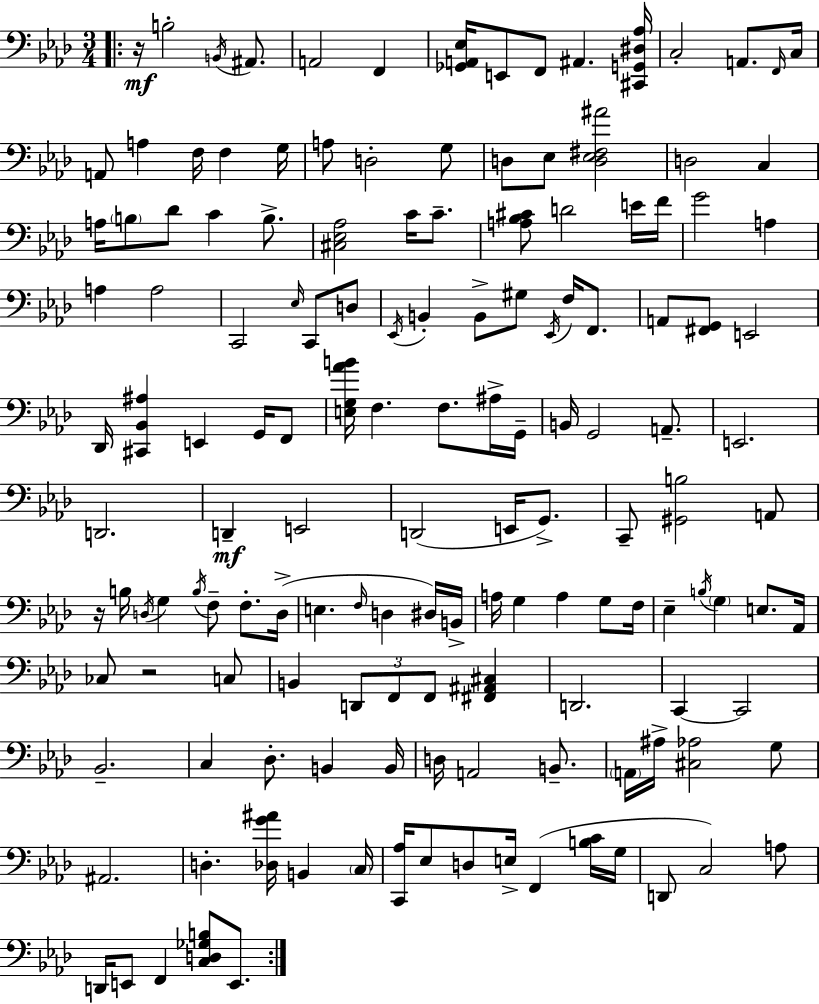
X:1
T:
M:3/4
L:1/8
K:Ab clef=bass
|: !mf!z/2 .=B,4 {/=B,,/2} ^A,,3/2 | =A,,4 F,,2 | [_G,,=A,,E,]/2 =E,, F,, ^A,,3 [^C,,=G,,^D,_A,]/2 | .C,4 =A,,3/2 {F,,/2} C,/2 |
=A,, =A,2 F,/2 F,2 G,/2 | =A, .=D,4 G, | =D, E, [=D,E,^F,^A]4 | =D,4 C,2 |
=A,/2 =B, D C2 !accent!=B,3/2 | [^C,E,A,]4 =C/2 !tenuto!=C3/2 | [=A,B,^C] =D4 =E/2 F/2 | G4 =A,2 |
=A,2 =A,4 | C,,4 {E,/2} C,, =D, | {/E,,/2} .=B,,2 !accent!=B,, ^G, {/E,,/2} F,/2 F,,3/2 | =A,, [^F,,G,,] =E,,4 |
D,,/2 [^C,,B,,^A,]2 =E,,2 G,,/2 F,, | [=E,G,A=B]/2 F,3 F,3/2 !accent!^A,/2 !tenuto!G,,/2 | =B,,/2 G,,4 !tenuto!=A,,3/2 | =E,,6 |
=D,,6 | !mf!!tenuto!=D,,2 =E,,4 | (=D,,4 =E,,/2 !accent!G,,3/2) | !tenuto!C,, [^G,,=B,]4 =A,, |
z/2 =B,/2 {/=D,/2} G,2 {/=B,/2} !tenuto!F, .F,3/2 (!accent!=D,/2 | =E,3 {F,/2} =D,2 ^D,/2) !accent!=B,,/2 | =A,/2 G,2 =A,2 G, F,/2 | !tenuto!E,2 {/=B,/2} G,2 =E,3/2 A,,/2 |
_C, z4 =C, | =B,,2 (3=D,, F,, F,, [^F,,^A,,^C,]2 | =D,,6 | C,,2- C,,4 |
!tenuto!B,,6 | C,2 .D,3/2 =B,,2 =B,,/2 | =D,/2 =A,,4 !tenuto!=B,,3/2 | =A,,/2 !accent!^A,/2 [^C,_A,]4 G, |
^A,,6 | .=D,3 [_D,G^A]/2 =B,,2 C,/2 | [C,,A,]/2 E, =D, !accent!=E,/2 (F,,2 [=B,C]/2 G,/2 | =D,, C,4) =A, |
=D,,/2 =E,, F,,2 [C,=D,_G,=B,] =E,,3/2 :|